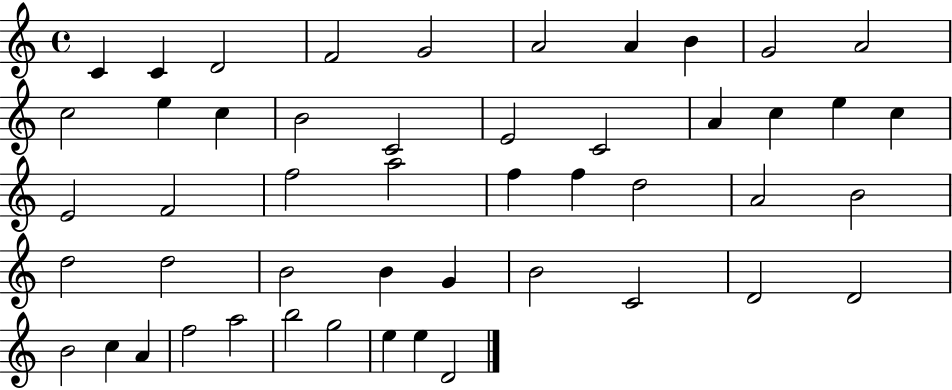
{
  \clef treble
  \time 4/4
  \defaultTimeSignature
  \key c \major
  c'4 c'4 d'2 | f'2 g'2 | a'2 a'4 b'4 | g'2 a'2 | \break c''2 e''4 c''4 | b'2 c'2 | e'2 c'2 | a'4 c''4 e''4 c''4 | \break e'2 f'2 | f''2 a''2 | f''4 f''4 d''2 | a'2 b'2 | \break d''2 d''2 | b'2 b'4 g'4 | b'2 c'2 | d'2 d'2 | \break b'2 c''4 a'4 | f''2 a''2 | b''2 g''2 | e''4 e''4 d'2 | \break \bar "|."
}